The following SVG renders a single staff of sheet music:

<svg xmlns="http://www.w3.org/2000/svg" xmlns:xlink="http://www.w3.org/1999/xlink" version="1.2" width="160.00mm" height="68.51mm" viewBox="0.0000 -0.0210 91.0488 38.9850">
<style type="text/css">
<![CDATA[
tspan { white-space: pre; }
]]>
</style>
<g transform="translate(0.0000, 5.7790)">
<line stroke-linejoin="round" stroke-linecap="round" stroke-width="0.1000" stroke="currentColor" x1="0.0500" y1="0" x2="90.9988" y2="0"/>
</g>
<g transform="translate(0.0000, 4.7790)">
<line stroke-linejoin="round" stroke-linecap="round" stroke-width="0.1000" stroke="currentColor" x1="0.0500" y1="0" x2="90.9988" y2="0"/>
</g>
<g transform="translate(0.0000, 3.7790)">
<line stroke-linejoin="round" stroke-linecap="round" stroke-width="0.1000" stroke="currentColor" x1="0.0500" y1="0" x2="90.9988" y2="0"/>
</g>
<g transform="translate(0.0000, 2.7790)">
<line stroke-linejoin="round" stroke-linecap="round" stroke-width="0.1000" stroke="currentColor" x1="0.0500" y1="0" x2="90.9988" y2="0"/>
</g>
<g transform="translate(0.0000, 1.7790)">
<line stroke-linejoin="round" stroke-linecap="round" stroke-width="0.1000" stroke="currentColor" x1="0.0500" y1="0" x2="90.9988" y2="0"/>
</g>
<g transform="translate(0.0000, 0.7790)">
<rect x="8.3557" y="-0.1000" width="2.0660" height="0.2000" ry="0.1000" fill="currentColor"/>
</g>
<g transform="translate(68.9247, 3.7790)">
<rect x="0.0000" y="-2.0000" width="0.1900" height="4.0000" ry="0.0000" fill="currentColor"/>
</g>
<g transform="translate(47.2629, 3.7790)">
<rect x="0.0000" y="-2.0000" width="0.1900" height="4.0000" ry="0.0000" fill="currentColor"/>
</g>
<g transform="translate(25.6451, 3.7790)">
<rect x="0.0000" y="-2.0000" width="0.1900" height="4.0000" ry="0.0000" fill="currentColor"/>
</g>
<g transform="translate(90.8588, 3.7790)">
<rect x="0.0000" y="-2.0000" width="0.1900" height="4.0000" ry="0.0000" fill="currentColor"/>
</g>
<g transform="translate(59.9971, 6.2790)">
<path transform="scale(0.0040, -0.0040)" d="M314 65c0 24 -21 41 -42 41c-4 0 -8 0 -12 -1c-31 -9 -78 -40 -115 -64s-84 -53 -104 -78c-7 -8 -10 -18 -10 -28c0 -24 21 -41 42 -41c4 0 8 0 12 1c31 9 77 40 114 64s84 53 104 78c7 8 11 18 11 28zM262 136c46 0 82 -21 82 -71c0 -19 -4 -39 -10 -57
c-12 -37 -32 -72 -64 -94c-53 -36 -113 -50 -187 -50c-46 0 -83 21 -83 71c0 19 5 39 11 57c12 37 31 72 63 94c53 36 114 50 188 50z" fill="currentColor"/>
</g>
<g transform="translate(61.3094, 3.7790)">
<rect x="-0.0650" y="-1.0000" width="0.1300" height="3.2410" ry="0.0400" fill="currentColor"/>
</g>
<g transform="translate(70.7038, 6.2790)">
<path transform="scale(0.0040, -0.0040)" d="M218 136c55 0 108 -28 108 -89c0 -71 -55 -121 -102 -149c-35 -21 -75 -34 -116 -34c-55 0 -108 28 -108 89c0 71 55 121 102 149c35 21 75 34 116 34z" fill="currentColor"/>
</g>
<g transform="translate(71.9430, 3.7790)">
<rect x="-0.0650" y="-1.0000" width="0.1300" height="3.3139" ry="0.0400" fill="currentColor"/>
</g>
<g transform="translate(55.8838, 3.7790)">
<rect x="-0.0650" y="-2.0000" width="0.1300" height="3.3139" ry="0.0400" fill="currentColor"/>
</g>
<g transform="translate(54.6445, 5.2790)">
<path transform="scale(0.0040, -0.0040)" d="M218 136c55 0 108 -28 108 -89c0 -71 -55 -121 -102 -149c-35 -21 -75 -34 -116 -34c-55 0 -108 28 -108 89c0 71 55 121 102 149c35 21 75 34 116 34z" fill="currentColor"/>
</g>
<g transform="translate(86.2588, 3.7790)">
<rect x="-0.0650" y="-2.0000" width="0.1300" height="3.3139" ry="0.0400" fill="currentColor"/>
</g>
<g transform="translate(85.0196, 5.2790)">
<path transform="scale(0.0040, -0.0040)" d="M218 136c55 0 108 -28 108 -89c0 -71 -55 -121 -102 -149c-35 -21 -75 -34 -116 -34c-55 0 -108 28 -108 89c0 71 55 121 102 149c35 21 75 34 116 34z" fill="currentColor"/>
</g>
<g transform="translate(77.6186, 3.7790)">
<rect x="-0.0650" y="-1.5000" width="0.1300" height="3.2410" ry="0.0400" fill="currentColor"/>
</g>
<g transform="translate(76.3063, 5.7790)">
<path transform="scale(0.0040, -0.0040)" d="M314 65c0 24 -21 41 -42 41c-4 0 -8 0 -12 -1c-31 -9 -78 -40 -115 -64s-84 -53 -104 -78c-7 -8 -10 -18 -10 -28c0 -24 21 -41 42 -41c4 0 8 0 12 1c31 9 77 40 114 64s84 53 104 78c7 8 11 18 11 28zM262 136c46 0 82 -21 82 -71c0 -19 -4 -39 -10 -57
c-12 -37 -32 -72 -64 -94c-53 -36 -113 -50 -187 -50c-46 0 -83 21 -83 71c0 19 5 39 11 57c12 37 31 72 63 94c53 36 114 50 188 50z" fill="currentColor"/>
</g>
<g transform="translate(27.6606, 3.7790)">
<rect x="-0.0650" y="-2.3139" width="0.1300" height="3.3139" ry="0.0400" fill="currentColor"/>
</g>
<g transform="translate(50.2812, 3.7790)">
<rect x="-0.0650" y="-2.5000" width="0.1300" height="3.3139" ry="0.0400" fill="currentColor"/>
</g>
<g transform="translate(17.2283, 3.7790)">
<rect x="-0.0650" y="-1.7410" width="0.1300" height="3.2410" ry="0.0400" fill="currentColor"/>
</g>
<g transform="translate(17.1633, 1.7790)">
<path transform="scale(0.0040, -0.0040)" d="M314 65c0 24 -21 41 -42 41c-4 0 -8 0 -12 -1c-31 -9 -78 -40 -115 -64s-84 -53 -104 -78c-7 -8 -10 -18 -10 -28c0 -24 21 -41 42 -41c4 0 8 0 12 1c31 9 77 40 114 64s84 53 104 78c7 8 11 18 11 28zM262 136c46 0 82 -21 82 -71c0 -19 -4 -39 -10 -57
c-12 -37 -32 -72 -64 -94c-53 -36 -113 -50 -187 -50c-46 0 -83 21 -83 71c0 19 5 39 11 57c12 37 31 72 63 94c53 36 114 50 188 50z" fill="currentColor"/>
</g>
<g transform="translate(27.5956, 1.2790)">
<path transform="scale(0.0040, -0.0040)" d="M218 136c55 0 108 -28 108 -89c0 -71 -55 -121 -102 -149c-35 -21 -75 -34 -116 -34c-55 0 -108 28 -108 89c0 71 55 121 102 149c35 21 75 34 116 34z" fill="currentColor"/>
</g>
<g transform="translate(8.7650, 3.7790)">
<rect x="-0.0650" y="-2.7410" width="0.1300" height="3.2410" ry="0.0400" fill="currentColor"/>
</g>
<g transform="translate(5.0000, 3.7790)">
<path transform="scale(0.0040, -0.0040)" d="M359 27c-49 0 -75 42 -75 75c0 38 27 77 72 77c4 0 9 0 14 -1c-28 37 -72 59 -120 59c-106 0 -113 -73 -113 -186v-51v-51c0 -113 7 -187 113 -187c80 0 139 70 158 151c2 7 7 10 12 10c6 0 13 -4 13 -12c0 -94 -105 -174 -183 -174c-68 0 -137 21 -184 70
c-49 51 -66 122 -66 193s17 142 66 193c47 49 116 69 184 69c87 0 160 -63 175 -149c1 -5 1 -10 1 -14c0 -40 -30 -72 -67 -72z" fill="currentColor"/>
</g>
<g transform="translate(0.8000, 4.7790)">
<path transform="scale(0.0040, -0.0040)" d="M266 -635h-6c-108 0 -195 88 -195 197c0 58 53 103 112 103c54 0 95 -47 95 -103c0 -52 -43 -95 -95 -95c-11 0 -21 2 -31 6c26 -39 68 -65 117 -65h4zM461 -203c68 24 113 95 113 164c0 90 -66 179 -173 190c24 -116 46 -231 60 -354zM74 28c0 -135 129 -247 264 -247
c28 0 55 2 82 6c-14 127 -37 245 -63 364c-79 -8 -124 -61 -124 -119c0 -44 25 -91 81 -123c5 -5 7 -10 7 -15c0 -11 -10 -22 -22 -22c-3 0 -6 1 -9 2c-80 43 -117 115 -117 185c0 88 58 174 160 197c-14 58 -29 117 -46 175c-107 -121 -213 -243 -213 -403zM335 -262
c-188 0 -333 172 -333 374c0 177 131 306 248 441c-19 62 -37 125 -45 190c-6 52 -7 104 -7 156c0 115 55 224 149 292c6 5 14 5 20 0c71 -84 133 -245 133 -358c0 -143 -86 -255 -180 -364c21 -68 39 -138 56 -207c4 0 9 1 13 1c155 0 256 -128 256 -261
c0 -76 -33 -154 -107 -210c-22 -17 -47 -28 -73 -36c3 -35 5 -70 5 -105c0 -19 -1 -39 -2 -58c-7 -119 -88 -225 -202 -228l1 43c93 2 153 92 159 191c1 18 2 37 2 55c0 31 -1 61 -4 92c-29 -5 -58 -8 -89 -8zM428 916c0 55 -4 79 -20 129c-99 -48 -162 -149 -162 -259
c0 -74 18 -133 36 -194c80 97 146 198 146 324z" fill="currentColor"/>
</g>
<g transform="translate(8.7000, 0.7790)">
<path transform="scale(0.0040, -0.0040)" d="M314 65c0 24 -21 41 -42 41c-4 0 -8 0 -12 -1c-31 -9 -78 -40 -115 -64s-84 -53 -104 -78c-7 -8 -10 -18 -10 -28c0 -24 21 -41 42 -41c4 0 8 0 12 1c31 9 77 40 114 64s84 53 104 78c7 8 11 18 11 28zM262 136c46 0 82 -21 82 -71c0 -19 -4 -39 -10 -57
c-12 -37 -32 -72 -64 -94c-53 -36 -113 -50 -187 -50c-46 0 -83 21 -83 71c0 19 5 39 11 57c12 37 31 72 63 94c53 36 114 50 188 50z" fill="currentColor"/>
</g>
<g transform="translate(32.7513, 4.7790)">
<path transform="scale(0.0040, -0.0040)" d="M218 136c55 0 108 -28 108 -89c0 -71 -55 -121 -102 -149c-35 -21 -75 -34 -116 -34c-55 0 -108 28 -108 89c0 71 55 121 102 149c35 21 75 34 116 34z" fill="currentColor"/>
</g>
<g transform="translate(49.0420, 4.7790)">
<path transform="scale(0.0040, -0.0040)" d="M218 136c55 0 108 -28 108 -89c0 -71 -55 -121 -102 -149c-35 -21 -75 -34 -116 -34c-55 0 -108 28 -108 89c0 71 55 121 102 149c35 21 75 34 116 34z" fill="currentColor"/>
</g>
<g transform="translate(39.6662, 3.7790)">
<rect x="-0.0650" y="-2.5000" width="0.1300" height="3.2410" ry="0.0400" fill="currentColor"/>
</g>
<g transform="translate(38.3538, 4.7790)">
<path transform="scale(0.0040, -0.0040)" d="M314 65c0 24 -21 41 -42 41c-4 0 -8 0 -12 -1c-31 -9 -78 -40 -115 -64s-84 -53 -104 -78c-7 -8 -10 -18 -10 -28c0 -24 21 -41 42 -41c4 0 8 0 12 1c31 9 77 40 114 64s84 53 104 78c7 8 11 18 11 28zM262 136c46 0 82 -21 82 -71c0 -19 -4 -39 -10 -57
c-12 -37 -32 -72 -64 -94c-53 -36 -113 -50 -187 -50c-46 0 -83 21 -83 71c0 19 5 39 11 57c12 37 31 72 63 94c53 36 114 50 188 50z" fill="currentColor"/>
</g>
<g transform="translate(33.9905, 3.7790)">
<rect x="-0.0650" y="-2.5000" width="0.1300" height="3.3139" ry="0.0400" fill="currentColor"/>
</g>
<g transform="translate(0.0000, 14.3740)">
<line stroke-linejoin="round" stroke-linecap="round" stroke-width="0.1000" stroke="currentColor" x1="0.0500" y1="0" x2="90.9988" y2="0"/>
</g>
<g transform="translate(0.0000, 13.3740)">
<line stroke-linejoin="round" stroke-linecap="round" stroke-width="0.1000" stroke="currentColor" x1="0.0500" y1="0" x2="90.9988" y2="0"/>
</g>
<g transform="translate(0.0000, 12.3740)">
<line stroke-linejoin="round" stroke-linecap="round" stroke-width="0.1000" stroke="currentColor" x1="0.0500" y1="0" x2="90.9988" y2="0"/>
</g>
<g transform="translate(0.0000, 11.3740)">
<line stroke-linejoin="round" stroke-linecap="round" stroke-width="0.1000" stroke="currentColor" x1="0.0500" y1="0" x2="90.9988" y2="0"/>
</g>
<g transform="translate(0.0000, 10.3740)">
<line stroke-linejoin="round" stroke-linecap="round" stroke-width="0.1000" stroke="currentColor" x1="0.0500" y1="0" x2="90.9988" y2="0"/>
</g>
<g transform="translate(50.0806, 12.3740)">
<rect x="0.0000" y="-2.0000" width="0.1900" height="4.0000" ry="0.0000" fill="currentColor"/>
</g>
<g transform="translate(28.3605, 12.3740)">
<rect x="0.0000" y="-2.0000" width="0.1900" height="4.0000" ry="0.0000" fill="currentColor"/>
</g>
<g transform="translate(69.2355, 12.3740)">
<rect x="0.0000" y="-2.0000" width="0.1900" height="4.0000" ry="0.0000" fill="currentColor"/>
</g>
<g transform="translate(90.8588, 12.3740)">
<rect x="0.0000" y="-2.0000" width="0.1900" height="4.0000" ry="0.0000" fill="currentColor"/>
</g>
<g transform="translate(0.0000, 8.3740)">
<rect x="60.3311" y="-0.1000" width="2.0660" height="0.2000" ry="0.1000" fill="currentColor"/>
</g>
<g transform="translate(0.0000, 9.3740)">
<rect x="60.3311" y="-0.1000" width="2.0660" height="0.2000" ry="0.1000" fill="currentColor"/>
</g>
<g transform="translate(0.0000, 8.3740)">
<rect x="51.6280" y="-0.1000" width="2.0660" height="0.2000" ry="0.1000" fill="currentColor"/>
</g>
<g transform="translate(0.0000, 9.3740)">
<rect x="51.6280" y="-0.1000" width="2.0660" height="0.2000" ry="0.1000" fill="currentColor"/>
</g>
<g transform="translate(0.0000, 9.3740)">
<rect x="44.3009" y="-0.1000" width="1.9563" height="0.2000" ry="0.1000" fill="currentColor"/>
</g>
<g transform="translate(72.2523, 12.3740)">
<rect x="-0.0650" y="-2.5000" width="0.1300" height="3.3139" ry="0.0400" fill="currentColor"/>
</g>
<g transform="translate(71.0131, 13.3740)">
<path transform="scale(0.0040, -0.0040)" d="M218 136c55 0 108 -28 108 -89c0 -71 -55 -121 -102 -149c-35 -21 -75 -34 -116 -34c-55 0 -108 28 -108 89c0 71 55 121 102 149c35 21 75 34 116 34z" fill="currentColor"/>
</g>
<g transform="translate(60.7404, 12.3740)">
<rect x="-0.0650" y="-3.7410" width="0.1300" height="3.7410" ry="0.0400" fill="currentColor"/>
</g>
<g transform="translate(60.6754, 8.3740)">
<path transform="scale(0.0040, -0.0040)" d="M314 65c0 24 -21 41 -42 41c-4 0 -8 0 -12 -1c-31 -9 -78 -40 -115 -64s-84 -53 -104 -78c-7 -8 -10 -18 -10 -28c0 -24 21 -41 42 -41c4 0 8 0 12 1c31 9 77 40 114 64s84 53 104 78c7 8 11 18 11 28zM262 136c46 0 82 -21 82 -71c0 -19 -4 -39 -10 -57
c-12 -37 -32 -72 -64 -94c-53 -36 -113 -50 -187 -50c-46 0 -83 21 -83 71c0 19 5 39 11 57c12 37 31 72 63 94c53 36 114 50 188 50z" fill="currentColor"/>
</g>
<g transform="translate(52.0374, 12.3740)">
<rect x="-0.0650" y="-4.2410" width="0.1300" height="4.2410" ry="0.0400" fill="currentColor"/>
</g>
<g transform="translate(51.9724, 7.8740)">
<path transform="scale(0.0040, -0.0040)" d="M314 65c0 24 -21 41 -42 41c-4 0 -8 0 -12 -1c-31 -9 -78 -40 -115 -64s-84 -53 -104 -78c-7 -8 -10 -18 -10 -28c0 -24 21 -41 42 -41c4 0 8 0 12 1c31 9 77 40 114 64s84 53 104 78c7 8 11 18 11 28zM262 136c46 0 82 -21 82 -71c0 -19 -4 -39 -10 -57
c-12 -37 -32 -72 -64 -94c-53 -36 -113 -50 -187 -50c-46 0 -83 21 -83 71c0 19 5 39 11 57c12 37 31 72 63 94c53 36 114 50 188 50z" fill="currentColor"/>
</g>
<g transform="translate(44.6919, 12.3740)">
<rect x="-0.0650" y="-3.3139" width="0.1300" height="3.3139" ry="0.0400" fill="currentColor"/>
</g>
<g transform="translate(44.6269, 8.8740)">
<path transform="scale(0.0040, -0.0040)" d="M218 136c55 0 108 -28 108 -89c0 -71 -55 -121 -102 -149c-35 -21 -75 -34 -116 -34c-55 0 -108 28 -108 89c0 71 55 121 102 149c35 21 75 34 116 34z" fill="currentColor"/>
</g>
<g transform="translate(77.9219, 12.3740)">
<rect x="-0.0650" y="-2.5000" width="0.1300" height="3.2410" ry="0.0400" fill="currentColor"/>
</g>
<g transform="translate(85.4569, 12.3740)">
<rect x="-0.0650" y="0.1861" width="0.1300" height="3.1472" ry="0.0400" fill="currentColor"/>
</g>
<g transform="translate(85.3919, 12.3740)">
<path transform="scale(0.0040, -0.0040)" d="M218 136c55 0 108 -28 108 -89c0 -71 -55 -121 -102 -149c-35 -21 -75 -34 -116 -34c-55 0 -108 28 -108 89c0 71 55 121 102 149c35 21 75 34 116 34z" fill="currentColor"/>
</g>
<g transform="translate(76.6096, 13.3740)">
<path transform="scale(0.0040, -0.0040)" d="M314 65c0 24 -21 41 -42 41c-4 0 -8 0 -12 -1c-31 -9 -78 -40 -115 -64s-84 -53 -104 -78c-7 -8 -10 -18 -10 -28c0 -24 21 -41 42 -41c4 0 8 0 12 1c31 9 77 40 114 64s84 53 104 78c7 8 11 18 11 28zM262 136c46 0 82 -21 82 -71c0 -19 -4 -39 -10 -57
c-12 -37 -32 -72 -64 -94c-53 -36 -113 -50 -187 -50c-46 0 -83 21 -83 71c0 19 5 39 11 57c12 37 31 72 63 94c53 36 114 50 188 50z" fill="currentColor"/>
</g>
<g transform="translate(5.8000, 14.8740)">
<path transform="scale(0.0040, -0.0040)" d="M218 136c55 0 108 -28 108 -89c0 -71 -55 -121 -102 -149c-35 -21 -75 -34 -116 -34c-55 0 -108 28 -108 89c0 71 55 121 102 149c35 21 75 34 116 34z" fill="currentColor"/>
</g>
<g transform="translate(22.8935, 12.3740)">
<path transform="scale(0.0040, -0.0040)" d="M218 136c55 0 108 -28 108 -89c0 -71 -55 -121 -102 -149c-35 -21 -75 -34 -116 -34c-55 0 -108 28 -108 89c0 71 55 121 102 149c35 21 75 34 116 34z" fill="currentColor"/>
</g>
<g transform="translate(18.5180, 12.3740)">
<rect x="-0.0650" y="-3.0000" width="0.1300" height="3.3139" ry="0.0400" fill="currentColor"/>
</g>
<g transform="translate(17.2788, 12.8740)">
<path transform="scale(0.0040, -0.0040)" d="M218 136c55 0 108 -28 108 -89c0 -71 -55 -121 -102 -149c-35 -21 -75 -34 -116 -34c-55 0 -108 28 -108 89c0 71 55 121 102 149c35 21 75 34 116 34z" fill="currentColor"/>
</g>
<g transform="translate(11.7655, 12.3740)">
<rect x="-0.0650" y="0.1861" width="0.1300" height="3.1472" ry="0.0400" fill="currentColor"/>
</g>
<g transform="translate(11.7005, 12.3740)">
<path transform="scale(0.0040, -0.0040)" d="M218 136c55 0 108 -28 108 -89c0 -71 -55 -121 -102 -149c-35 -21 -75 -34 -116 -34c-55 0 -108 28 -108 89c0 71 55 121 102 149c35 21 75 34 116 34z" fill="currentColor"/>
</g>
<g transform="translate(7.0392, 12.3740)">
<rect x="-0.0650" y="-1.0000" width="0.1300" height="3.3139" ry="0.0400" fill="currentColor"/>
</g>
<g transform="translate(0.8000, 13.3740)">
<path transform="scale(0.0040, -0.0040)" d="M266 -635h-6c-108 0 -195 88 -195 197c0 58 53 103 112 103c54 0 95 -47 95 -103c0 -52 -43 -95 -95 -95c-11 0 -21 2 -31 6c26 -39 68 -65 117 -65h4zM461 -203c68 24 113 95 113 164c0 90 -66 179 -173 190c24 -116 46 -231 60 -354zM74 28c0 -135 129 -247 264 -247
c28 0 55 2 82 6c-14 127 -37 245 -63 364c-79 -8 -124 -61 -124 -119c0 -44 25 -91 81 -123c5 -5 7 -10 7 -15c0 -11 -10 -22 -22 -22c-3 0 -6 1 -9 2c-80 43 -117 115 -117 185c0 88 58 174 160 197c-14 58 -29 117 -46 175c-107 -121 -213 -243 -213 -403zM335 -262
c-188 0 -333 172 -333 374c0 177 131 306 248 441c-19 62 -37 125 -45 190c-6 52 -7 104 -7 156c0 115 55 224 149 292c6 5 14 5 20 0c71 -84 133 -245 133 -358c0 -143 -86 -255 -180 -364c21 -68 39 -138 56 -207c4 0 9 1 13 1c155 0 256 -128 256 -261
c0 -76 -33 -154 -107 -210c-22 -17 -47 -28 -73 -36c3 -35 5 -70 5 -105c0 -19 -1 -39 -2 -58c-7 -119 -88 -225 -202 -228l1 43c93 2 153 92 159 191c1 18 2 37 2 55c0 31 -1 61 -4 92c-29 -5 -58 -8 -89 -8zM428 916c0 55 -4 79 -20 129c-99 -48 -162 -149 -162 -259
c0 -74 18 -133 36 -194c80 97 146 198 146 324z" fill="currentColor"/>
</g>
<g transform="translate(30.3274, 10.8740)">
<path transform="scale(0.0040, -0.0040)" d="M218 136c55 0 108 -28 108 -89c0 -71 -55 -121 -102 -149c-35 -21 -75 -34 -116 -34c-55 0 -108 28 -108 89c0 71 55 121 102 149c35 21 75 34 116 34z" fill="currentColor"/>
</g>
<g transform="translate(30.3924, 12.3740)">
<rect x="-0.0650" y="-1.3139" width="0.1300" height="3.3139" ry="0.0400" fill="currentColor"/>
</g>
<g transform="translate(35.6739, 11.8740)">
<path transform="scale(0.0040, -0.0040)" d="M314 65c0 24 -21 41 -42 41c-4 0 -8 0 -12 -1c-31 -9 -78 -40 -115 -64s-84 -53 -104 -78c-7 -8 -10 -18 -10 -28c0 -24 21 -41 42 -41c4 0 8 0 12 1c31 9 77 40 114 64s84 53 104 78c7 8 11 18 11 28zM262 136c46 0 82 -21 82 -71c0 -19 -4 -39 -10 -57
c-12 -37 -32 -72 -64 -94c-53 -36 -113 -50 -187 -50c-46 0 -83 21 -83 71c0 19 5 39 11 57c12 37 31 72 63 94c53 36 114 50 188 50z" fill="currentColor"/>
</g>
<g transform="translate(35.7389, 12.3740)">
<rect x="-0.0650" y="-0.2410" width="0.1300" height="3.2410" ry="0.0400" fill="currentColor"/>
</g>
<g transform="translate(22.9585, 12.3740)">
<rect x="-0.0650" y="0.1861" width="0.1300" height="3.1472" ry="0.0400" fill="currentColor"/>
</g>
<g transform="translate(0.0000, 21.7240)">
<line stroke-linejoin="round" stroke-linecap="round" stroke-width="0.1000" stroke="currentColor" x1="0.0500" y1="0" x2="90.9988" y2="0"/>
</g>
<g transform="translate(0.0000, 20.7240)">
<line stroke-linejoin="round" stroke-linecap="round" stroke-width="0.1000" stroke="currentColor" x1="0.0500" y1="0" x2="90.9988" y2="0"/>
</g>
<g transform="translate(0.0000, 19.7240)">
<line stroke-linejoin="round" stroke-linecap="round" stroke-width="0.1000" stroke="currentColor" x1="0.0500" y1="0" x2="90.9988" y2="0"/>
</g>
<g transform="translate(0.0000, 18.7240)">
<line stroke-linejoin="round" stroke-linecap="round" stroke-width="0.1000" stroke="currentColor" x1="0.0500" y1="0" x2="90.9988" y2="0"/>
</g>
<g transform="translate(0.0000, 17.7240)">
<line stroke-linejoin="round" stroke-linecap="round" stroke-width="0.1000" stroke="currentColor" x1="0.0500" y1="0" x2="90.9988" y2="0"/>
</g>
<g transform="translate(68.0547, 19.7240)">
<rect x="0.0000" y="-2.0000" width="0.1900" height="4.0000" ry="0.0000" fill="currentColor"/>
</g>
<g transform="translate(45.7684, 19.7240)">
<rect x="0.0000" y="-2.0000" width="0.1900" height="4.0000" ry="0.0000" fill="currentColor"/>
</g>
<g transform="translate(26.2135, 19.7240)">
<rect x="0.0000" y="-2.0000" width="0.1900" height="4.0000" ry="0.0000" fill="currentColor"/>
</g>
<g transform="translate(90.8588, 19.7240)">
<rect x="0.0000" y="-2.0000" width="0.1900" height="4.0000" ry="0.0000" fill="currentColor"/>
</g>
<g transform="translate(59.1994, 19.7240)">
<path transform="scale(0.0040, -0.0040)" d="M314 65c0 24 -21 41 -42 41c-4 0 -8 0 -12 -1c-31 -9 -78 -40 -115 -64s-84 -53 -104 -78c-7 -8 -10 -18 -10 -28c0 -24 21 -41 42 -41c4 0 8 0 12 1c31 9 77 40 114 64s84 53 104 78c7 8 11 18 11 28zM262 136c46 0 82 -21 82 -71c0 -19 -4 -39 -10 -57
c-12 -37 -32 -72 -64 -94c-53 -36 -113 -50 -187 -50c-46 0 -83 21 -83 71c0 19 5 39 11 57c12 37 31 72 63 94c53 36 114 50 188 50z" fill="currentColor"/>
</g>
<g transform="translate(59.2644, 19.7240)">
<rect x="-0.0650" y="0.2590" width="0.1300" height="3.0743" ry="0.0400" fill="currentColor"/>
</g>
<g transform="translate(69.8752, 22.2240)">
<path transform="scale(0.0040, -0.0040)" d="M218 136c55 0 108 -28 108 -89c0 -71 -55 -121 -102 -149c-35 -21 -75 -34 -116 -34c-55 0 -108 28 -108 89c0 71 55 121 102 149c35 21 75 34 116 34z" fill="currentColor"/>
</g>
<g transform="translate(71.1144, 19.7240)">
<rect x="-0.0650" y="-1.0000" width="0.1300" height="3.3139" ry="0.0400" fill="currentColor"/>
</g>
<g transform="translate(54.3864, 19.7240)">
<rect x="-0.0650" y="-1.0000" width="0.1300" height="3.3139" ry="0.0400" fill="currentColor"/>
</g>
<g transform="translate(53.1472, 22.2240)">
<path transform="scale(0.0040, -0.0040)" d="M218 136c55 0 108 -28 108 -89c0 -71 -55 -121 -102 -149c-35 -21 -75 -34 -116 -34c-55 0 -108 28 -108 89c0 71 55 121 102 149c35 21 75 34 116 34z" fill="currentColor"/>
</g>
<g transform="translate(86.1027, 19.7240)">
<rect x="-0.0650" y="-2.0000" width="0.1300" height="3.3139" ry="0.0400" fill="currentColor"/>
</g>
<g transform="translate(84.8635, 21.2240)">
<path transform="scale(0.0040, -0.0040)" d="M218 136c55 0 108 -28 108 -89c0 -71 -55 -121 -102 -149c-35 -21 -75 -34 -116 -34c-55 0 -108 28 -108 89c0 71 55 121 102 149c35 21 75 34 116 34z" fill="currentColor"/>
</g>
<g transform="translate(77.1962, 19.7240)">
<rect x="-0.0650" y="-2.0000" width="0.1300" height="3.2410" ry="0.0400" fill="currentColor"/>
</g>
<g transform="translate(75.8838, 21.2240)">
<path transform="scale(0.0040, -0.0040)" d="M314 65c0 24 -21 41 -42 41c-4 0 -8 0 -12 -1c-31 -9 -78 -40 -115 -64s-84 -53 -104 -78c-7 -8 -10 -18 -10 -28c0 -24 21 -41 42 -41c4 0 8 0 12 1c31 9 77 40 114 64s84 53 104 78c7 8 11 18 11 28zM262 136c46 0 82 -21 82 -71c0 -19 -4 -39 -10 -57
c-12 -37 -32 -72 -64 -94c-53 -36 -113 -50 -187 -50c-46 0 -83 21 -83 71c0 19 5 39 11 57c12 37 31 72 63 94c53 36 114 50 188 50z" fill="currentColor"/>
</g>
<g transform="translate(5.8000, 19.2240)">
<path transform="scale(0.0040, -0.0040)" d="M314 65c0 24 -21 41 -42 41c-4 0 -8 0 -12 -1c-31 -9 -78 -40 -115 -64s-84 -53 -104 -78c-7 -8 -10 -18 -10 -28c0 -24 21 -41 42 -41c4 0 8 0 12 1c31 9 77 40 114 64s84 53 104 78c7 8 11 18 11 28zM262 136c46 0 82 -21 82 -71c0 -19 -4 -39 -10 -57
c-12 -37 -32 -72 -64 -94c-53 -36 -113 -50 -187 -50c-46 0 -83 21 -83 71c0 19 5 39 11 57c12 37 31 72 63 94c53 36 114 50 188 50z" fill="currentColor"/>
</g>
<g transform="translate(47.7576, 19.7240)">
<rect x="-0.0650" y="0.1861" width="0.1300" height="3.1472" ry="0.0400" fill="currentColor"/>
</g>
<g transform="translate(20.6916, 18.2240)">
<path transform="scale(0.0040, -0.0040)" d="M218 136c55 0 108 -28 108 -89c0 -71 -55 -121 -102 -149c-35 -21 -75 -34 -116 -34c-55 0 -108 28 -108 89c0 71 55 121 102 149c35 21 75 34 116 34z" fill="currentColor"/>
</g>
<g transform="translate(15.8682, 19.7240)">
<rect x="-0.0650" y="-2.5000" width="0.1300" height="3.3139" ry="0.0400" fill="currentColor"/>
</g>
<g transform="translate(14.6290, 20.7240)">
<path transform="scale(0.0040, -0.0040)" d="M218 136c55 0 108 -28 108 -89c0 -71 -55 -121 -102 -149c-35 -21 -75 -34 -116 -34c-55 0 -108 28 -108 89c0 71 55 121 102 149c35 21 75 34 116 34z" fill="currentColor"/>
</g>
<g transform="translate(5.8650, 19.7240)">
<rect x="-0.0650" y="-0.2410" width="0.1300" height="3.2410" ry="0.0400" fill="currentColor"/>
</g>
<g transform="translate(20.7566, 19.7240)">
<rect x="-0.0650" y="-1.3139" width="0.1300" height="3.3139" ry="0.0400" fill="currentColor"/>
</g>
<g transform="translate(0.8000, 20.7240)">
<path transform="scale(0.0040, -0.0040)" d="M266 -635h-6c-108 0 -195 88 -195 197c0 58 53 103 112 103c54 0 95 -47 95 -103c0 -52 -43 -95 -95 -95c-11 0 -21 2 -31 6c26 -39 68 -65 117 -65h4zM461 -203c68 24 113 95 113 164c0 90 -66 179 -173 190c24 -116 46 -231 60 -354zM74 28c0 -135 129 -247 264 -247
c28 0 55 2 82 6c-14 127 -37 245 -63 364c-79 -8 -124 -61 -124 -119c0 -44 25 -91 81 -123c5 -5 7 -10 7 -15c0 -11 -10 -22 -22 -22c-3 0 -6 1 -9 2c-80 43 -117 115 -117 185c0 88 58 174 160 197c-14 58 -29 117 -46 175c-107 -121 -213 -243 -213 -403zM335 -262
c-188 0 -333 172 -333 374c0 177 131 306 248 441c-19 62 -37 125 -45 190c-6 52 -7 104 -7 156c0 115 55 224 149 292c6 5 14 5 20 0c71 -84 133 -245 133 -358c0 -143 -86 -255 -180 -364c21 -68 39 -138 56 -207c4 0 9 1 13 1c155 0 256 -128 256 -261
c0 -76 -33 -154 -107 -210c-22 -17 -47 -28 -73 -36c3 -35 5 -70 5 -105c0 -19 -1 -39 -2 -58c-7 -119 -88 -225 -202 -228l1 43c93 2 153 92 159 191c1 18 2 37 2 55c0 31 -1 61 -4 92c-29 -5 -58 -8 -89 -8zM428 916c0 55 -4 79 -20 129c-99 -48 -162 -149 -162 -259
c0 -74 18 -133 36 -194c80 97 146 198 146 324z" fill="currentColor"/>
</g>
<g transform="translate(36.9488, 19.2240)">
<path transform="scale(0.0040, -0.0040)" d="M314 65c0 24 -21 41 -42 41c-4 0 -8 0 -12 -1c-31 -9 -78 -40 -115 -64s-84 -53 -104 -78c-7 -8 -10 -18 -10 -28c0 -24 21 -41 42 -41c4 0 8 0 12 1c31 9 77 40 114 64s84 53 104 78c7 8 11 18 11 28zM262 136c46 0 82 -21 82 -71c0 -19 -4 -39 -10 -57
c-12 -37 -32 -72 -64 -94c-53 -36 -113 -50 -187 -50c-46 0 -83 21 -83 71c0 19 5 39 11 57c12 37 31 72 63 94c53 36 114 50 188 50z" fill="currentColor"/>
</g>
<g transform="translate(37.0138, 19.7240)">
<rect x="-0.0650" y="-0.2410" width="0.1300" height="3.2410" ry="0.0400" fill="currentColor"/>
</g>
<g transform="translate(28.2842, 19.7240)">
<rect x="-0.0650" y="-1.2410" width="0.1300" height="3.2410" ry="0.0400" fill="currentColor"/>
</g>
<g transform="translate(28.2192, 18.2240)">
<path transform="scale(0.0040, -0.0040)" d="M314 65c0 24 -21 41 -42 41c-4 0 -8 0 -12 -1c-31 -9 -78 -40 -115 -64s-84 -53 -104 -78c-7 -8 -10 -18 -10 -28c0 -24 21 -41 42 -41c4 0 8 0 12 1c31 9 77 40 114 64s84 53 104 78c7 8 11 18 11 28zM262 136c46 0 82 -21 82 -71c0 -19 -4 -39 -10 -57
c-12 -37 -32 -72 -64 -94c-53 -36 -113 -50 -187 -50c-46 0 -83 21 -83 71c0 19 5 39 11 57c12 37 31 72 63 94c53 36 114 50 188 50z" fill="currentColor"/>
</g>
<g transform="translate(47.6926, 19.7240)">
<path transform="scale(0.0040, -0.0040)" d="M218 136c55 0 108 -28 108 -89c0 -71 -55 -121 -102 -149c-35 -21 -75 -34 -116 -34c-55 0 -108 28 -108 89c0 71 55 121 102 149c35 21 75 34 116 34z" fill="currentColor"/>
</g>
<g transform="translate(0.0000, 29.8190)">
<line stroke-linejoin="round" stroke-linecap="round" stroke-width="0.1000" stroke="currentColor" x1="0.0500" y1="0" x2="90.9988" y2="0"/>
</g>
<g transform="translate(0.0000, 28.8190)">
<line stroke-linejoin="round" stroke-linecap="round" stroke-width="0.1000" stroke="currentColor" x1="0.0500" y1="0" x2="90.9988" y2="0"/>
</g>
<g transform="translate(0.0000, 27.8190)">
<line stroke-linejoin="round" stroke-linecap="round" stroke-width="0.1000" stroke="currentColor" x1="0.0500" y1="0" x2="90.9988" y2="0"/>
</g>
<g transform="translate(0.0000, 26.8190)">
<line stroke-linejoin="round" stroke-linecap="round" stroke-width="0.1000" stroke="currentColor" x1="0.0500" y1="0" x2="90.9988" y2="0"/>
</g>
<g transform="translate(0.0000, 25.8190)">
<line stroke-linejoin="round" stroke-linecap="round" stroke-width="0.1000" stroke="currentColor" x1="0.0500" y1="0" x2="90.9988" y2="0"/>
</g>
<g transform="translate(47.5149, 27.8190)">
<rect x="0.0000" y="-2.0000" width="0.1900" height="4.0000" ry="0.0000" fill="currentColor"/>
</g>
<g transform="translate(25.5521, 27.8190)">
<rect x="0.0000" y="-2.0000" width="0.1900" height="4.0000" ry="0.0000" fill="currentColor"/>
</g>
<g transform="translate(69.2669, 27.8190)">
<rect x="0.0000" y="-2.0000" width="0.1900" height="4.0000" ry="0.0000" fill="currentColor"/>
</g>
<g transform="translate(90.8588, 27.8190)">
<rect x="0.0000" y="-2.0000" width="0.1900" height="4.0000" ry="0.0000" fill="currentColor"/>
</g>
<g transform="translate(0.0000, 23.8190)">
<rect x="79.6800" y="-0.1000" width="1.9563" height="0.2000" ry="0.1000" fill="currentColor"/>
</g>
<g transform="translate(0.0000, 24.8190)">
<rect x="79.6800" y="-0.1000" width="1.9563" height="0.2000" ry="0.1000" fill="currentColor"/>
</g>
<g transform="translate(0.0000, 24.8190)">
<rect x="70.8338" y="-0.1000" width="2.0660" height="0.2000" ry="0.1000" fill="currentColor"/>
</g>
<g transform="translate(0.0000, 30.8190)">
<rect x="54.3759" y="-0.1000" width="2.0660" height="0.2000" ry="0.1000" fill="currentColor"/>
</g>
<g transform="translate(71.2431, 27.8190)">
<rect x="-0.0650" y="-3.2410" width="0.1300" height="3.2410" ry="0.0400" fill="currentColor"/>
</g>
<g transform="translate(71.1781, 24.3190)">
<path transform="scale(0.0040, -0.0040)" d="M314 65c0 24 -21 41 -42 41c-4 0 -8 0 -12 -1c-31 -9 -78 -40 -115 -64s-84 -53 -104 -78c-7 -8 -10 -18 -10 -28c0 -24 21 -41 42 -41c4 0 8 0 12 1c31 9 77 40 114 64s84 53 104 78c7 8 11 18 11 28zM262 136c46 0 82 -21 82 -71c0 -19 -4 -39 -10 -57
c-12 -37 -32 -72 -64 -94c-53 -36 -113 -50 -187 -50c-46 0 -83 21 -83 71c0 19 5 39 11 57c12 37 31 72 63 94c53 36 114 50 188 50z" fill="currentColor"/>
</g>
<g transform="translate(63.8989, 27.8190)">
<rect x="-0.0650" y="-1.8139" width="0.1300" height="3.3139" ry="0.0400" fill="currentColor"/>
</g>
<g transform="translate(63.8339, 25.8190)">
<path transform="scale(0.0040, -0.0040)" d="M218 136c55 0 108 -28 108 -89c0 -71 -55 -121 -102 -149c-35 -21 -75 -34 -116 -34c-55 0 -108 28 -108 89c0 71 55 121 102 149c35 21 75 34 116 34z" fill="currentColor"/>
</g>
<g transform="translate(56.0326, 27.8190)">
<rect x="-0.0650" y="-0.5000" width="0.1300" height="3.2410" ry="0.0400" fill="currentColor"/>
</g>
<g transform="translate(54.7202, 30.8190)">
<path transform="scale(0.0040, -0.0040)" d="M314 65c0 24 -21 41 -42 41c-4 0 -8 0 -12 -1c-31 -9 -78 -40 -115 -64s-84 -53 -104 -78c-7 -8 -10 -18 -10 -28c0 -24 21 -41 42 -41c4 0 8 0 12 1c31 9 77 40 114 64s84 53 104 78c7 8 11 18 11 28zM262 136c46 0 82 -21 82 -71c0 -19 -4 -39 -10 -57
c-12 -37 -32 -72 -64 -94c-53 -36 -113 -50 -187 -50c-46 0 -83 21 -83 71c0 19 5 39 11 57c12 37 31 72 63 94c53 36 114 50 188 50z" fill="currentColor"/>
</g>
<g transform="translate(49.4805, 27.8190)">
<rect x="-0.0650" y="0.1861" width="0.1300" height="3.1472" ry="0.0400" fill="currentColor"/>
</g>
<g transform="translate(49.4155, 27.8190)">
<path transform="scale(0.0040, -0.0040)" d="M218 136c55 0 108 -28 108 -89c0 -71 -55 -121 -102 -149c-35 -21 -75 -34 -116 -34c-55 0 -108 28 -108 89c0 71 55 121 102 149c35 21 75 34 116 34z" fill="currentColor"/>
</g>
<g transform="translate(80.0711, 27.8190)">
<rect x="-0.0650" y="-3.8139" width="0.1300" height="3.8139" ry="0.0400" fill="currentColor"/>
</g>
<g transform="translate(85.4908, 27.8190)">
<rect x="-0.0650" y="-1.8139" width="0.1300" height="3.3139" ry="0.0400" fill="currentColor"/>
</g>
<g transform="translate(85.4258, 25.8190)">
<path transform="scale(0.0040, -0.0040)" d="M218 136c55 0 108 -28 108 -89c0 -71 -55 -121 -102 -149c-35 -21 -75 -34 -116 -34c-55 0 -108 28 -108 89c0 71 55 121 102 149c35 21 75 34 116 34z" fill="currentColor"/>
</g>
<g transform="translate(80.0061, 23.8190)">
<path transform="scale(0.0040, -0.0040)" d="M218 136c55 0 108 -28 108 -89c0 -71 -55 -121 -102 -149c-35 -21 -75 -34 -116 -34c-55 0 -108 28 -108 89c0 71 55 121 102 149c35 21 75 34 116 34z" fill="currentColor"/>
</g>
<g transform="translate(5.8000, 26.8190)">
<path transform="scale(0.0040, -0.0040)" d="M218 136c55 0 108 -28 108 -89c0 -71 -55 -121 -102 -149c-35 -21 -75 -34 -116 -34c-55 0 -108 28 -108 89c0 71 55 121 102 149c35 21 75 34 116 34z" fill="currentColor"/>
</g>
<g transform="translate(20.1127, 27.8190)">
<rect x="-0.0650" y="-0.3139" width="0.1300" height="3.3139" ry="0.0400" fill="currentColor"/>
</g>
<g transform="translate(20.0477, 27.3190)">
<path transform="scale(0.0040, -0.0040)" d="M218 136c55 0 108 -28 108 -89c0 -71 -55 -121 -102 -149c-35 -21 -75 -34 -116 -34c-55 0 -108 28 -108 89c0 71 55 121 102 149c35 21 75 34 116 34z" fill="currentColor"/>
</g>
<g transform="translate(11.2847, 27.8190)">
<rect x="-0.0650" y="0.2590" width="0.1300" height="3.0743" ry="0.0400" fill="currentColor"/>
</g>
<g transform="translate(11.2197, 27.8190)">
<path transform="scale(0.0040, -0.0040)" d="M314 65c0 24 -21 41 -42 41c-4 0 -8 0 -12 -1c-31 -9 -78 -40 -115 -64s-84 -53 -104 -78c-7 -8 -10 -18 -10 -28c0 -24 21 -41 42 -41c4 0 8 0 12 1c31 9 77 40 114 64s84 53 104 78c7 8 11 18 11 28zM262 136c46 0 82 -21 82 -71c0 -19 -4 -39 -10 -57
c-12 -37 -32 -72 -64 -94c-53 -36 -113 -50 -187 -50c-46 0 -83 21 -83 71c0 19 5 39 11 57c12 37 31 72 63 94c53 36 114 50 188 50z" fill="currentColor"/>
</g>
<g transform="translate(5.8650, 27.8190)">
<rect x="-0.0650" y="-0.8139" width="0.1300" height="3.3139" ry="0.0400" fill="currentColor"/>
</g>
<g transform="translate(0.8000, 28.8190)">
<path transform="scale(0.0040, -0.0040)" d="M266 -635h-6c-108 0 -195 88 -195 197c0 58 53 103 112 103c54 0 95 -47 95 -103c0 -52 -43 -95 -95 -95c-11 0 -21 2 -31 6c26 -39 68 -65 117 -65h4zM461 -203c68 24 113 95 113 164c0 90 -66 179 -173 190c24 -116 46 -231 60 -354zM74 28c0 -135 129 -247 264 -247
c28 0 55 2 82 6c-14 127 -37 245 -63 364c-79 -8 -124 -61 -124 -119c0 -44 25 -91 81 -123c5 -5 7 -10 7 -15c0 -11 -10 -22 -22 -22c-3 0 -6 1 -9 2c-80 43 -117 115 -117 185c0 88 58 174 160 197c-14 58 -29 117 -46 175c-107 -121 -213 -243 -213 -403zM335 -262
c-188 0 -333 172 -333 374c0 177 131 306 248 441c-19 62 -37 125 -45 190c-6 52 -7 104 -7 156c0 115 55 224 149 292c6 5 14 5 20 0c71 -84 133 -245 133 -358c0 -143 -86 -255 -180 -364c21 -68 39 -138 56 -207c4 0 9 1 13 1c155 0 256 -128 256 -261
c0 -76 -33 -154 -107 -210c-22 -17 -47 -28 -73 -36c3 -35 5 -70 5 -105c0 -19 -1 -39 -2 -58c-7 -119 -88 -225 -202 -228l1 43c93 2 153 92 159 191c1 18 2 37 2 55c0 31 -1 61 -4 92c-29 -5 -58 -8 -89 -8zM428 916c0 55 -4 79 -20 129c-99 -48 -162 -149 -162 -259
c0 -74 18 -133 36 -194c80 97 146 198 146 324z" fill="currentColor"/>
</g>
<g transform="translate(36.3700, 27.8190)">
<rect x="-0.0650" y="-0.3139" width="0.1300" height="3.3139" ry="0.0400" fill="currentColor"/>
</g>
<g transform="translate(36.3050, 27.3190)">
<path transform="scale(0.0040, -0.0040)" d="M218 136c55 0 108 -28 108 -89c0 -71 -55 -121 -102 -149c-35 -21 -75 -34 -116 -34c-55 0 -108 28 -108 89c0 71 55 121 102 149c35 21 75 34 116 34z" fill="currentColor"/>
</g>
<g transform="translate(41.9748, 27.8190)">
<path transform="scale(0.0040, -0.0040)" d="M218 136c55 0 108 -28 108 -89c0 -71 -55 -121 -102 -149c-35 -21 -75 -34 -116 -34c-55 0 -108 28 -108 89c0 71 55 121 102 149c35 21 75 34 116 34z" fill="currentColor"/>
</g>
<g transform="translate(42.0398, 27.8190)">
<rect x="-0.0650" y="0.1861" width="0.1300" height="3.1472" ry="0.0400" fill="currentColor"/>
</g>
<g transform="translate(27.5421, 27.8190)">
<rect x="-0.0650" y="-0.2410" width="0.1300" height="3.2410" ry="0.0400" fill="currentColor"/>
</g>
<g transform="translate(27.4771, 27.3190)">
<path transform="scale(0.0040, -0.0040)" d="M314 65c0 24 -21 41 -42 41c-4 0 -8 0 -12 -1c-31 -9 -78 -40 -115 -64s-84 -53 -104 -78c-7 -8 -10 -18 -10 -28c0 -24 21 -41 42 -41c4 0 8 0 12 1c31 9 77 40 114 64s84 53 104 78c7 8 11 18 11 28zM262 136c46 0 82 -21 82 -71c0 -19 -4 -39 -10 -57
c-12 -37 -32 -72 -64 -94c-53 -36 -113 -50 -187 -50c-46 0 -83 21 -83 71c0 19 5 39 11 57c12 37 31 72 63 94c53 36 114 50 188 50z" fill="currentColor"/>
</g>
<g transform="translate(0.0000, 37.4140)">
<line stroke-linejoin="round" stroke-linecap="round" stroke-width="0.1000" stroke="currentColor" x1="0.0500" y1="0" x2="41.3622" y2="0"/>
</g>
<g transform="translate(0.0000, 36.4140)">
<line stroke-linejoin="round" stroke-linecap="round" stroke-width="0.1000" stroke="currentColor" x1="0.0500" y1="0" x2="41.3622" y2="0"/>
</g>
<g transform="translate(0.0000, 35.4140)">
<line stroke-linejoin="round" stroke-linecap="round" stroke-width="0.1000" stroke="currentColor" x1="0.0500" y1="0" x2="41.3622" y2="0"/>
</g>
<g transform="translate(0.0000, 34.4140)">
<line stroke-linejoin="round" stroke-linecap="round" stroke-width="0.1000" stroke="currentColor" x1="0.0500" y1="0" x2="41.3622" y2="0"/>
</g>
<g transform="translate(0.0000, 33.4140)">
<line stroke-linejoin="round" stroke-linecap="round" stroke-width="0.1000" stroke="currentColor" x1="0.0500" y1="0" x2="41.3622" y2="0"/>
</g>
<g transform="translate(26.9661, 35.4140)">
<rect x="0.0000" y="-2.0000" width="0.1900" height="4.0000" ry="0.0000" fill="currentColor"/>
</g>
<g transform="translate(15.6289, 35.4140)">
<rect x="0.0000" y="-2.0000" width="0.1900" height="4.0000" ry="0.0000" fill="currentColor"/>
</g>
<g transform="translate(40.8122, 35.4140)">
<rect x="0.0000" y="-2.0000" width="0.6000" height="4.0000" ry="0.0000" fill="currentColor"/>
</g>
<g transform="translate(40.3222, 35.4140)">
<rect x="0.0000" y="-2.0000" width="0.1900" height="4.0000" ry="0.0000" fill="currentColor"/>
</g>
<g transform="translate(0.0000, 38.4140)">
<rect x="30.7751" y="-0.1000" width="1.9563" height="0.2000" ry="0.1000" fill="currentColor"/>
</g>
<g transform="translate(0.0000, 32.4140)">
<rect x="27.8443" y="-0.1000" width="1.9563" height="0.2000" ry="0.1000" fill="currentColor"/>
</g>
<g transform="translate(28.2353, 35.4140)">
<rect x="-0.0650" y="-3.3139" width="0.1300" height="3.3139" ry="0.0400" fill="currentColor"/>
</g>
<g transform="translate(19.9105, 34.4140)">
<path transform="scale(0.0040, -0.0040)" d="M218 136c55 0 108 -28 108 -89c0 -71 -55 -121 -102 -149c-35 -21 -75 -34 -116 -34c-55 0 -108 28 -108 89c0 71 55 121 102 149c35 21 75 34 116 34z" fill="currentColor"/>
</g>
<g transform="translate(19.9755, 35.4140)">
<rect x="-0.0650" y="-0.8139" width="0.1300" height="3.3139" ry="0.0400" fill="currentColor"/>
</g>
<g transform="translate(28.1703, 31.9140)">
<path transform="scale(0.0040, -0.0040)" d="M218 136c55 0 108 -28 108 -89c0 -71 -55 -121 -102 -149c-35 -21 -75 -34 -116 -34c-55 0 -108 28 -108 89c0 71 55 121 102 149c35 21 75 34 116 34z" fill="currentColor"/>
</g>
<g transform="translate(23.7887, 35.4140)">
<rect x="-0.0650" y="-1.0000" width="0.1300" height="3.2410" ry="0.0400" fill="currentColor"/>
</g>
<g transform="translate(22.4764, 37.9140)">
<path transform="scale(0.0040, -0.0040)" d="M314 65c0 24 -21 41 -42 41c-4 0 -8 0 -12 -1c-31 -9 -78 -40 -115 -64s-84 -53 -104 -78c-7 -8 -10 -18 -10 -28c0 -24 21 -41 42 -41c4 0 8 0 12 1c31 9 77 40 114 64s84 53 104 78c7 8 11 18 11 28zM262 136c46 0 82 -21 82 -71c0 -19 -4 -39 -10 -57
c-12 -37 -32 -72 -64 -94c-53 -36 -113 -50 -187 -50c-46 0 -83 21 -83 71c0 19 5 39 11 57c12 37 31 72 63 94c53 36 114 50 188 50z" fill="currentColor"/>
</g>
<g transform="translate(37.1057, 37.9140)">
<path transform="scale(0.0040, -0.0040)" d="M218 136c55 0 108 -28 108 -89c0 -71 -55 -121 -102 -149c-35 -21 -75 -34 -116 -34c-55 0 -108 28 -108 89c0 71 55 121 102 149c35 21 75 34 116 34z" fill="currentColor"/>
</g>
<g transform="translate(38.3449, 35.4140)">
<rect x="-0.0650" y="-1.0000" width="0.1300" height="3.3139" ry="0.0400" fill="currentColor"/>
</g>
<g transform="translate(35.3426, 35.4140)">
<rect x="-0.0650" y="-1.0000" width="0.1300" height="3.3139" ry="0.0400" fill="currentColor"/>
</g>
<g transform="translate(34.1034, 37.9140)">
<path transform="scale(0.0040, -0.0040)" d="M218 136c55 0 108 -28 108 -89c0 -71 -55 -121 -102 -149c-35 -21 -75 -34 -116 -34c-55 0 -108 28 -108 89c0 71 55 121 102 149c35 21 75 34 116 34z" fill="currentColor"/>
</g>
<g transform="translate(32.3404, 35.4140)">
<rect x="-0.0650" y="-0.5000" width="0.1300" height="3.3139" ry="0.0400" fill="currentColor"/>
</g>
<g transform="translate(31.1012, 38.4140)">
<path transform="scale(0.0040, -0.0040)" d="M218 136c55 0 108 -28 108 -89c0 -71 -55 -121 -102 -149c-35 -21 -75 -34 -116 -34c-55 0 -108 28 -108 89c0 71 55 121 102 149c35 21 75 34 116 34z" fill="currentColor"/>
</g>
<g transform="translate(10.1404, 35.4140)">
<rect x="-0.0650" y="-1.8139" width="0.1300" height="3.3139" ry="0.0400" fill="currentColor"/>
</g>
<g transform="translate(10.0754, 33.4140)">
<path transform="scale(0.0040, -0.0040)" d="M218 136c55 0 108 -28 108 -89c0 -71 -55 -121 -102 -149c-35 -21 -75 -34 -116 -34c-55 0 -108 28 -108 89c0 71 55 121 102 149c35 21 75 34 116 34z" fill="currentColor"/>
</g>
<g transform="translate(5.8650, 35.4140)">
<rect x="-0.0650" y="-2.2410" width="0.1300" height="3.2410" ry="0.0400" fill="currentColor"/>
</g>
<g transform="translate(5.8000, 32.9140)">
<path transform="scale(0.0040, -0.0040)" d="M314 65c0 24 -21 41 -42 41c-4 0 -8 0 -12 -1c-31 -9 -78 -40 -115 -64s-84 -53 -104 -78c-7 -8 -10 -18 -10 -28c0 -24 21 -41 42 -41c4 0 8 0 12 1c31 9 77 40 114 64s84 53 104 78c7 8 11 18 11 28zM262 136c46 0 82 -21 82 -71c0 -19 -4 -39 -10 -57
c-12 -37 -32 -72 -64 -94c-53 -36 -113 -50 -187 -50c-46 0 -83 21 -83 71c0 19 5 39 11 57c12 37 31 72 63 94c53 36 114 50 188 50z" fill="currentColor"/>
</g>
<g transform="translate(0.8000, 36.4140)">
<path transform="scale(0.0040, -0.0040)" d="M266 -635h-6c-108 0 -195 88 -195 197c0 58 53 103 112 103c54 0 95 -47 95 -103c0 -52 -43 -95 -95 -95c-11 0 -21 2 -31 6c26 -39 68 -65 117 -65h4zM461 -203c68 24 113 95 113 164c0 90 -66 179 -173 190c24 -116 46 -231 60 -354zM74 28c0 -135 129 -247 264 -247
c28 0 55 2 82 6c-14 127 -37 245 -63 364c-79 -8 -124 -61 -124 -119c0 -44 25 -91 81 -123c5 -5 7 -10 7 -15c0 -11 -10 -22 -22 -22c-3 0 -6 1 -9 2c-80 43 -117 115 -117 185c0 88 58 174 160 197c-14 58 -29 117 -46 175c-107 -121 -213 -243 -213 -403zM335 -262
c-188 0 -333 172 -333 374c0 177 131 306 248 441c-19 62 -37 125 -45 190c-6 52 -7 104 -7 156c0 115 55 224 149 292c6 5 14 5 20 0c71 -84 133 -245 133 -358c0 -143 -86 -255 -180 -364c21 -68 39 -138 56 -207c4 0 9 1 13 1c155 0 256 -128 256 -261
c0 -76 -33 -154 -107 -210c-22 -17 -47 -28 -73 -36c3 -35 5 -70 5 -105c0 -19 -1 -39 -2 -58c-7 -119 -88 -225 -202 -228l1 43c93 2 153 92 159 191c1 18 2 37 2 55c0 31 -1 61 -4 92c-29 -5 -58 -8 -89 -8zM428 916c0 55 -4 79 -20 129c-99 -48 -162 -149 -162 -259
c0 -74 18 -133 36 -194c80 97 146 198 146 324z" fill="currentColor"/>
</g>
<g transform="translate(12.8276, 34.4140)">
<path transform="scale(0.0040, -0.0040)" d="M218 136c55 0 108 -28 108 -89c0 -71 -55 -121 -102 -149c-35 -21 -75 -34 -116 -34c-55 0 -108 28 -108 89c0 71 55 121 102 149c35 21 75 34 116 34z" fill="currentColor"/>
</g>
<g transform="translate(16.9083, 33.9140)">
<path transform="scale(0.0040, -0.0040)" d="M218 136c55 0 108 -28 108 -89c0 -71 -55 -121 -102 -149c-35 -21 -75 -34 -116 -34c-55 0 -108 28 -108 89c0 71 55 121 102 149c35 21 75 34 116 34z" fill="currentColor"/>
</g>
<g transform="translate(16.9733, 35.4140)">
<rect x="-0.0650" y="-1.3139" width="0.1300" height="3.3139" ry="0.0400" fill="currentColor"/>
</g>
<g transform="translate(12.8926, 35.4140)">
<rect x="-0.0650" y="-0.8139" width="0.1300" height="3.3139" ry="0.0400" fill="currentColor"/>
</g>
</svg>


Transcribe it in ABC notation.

X:1
T:
M:C
L:1/8
K:C
a4 f4 | g2 G2 G4 | G2 F2 D4 | D2 E4 F2 |
D2 B2 A2 B2 | e2 c4 b2 | d'4 c'4 | G2 G4 B2 |
c4 G2 e2 | e4 c4 | B2 D2 B4 | D2 F4 F2 |
d2 B4 c2 | c4 c2 B2 | B2 C4 f2 | b4 c'2 f2 |
g4 f2 d2 | e2 d2 D4 | b2 C2 D2 D2 |]